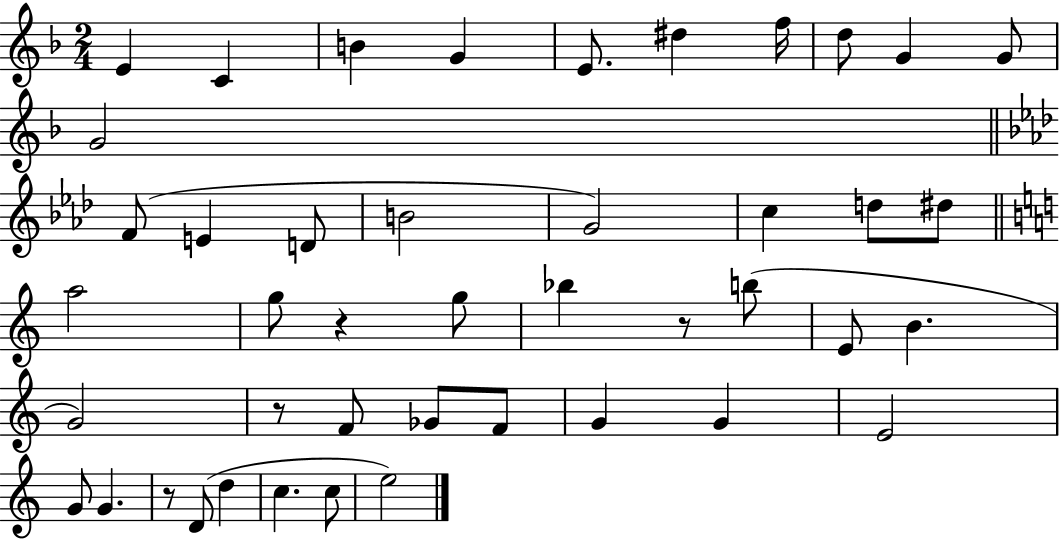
E4/q C4/q B4/q G4/q E4/e. D#5/q F5/s D5/e G4/q G4/e G4/h F4/e E4/q D4/e B4/h G4/h C5/q D5/e D#5/e A5/h G5/e R/q G5/e Bb5/q R/e B5/e E4/e B4/q. G4/h R/e F4/e Gb4/e F4/e G4/q G4/q E4/h G4/e G4/q. R/e D4/e D5/q C5/q. C5/e E5/h